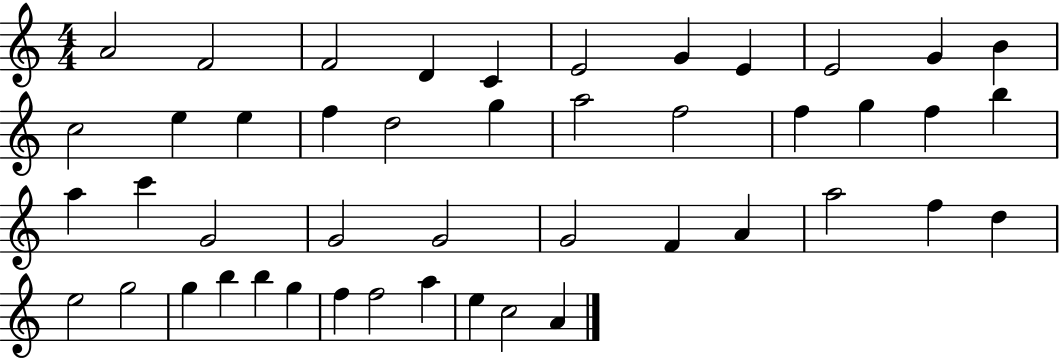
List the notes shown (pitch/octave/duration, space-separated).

A4/h F4/h F4/h D4/q C4/q E4/h G4/q E4/q E4/h G4/q B4/q C5/h E5/q E5/q F5/q D5/h G5/q A5/h F5/h F5/q G5/q F5/q B5/q A5/q C6/q G4/h G4/h G4/h G4/h F4/q A4/q A5/h F5/q D5/q E5/h G5/h G5/q B5/q B5/q G5/q F5/q F5/h A5/q E5/q C5/h A4/q